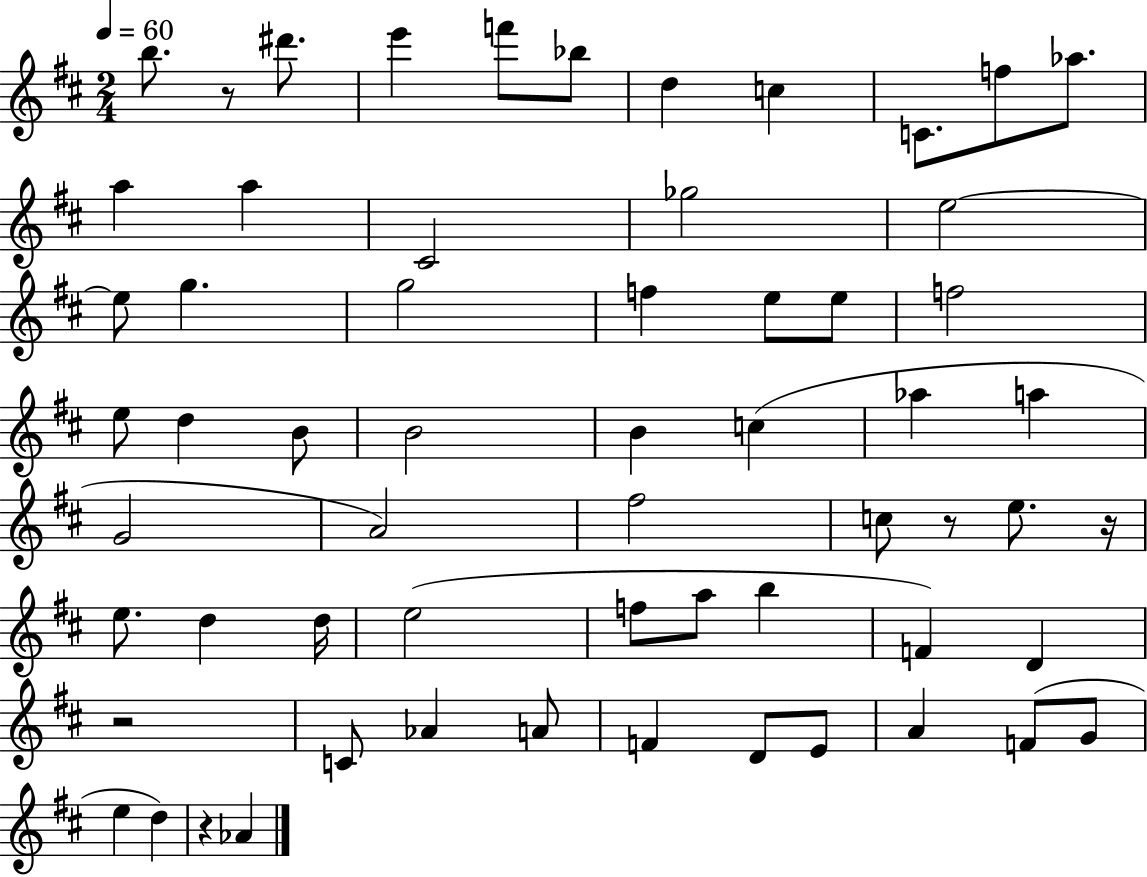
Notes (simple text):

B5/e. R/e D#6/e. E6/q F6/e Bb5/e D5/q C5/q C4/e. F5/e Ab5/e. A5/q A5/q C#4/h Gb5/h E5/h E5/e G5/q. G5/h F5/q E5/e E5/e F5/h E5/e D5/q B4/e B4/h B4/q C5/q Ab5/q A5/q G4/h A4/h F#5/h C5/e R/e E5/e. R/s E5/e. D5/q D5/s E5/h F5/e A5/e B5/q F4/q D4/q R/h C4/e Ab4/q A4/e F4/q D4/e E4/e A4/q F4/e G4/e E5/q D5/q R/q Ab4/q